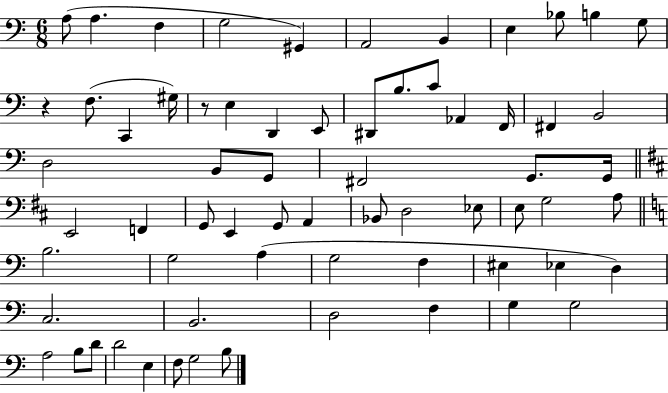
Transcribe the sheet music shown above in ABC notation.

X:1
T:
M:6/8
L:1/8
K:C clef=bass
(A, A,3 F,2 | G,4 ^G,,2) | A,,4 B,,2 | E,2 _B, =B,2 G, |
z2 (F,3/2 C,,2 ^G,/2) | z E,2 D,,2 E,, | ^D,, B,3/2 C _A,,2 F,,/2 | ^F,,2 B,,4 |
D,4 B,, G,, | ^F,,4 G,,3/2 G,,/2 ||
K:D clef=bass
E,,4 =F,,2 | G,, E,,2 G,, A,,2 | _B,, D,4 _E, | E, G,4 A, ||
K:C clef=bass
B,6 | G,4 (A,2 | G,4 F,2 | ^E,2 _E,2 D,2) |
C,6 | B,,6 | D,4 F,2 | G,2 G,4 |
A,4 B, D | D4 E,2 | F, G,4 B, |]